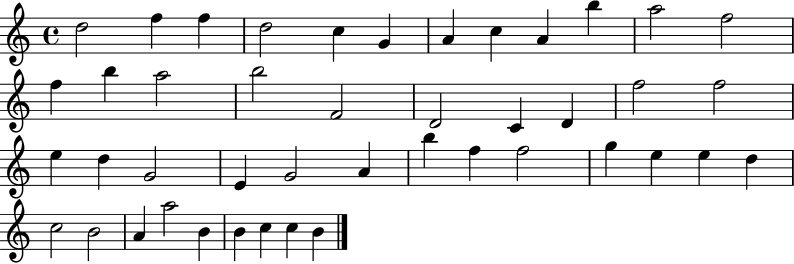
D5/h F5/q F5/q D5/h C5/q G4/q A4/q C5/q A4/q B5/q A5/h F5/h F5/q B5/q A5/h B5/h F4/h D4/h C4/q D4/q F5/h F5/h E5/q D5/q G4/h E4/q G4/h A4/q B5/q F5/q F5/h G5/q E5/q E5/q D5/q C5/h B4/h A4/q A5/h B4/q B4/q C5/q C5/q B4/q